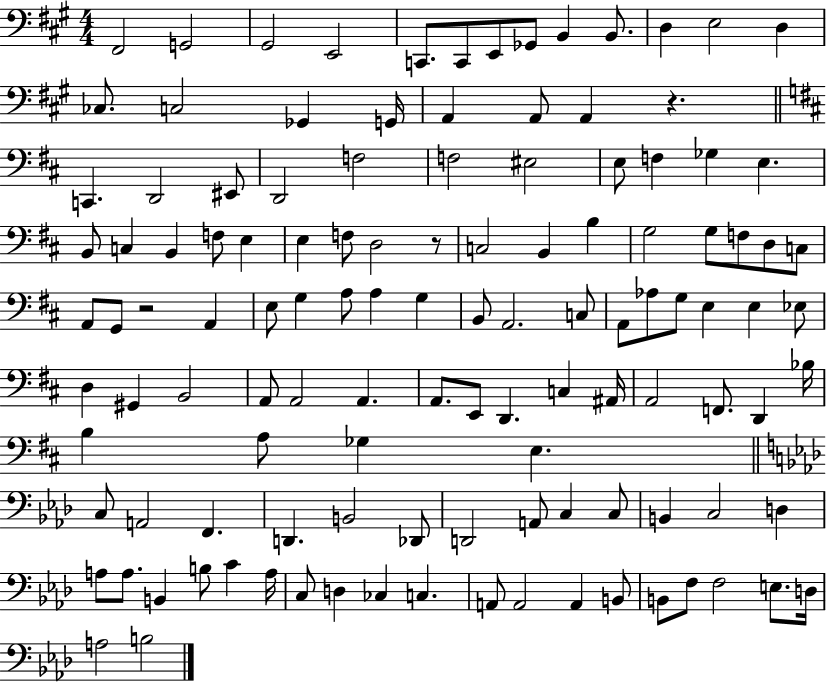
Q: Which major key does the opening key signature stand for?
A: A major